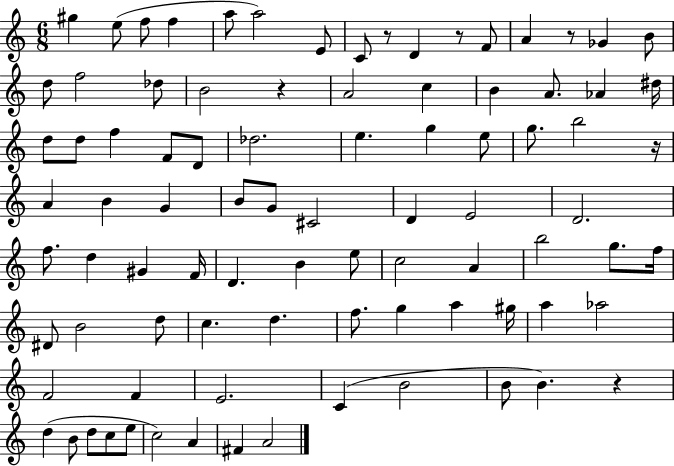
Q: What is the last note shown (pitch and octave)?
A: A4